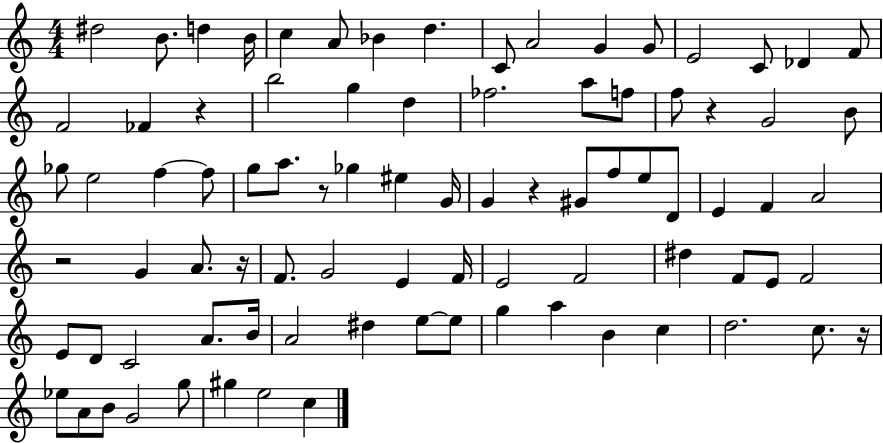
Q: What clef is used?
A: treble